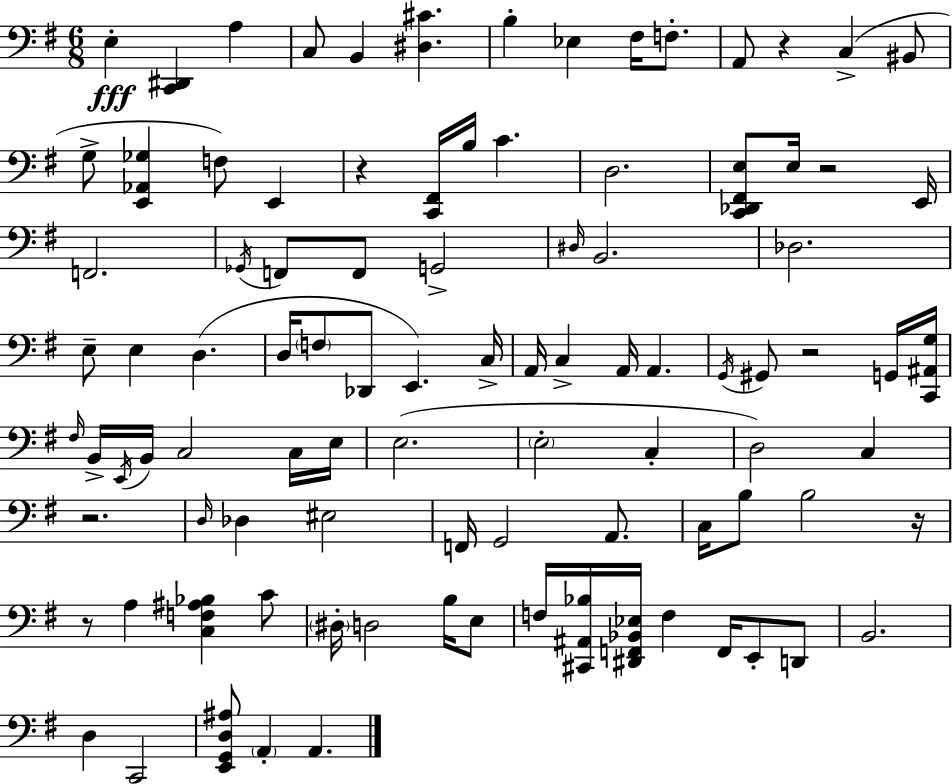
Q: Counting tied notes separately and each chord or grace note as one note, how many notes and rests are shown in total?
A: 96